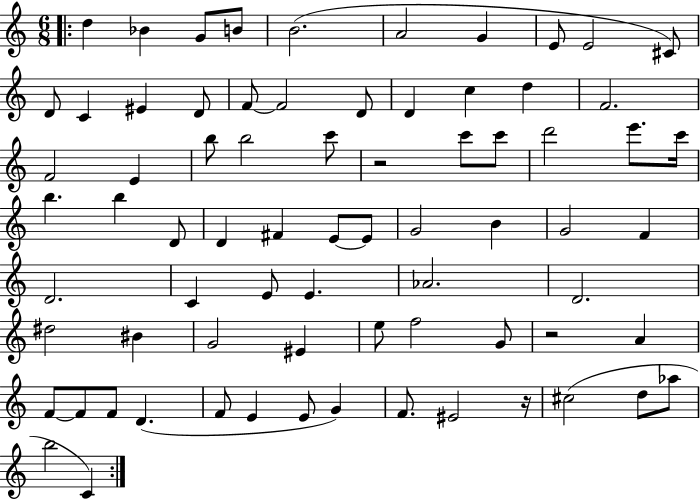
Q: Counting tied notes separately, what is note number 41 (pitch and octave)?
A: G4